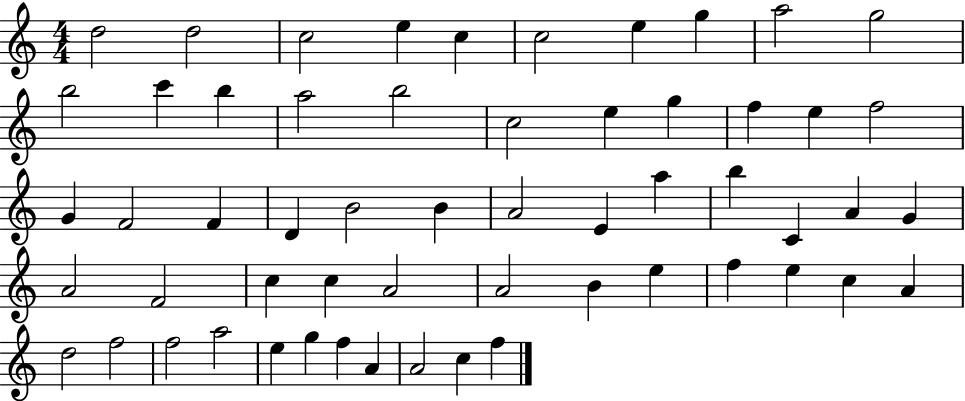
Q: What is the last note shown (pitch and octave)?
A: F5